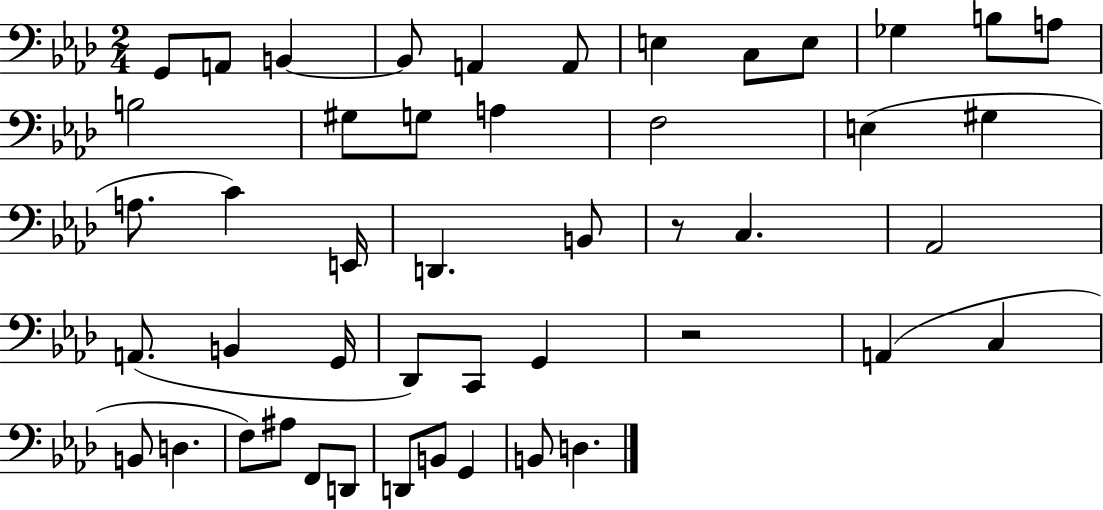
G2/e A2/e B2/q B2/e A2/q A2/e E3/q C3/e E3/e Gb3/q B3/e A3/e B3/h G#3/e G3/e A3/q F3/h E3/q G#3/q A3/e. C4/q E2/s D2/q. B2/e R/e C3/q. Ab2/h A2/e. B2/q G2/s Db2/e C2/e G2/q R/h A2/q C3/q B2/e D3/q. F3/e A#3/e F2/e D2/e D2/e B2/e G2/q B2/e D3/q.